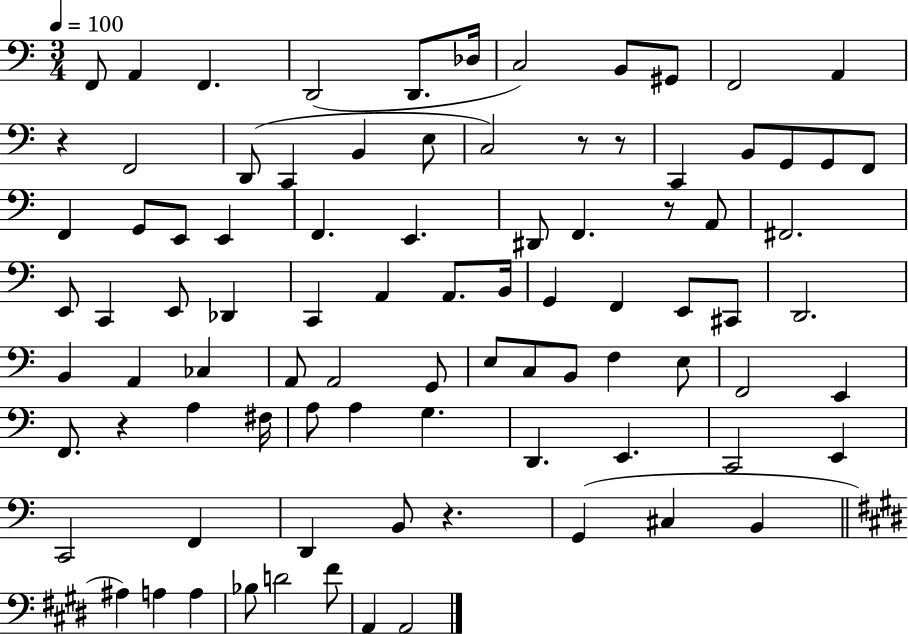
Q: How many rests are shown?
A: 6